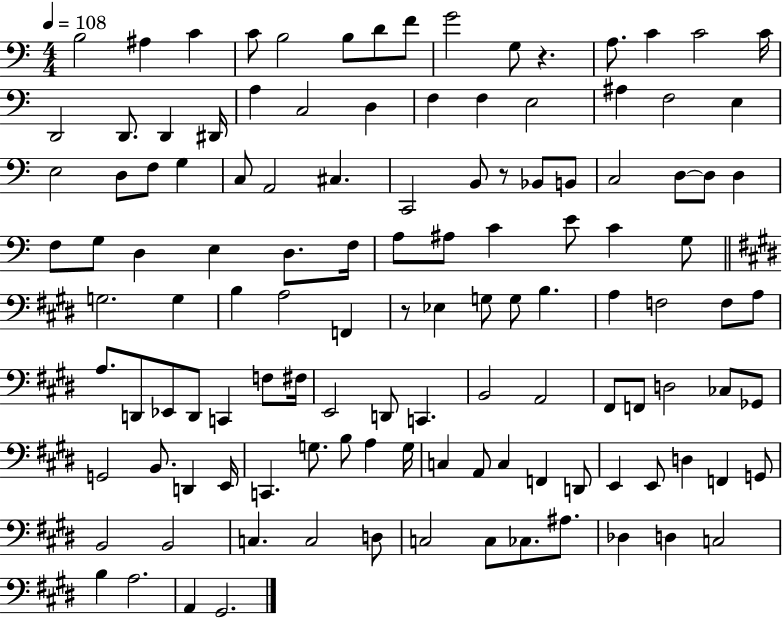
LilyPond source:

{
  \clef bass
  \numericTimeSignature
  \time 4/4
  \key c \major
  \tempo 4 = 108
  b2 ais4 c'4 | c'8 b2 b8 d'8 f'8 | g'2 g8 r4. | a8. c'4 c'2 c'16 | \break d,2 d,8. d,4 dis,16 | a4 c2 d4 | f4 f4 e2 | ais4 f2 e4 | \break e2 d8 f8 g4 | c8 a,2 cis4. | c,2 b,8 r8 bes,8 b,8 | c2 d8~ d8 d4 | \break f8 g8 d4 e4 d8. f16 | a8 ais8 c'4 e'8 c'4 g8 | \bar "||" \break \key e \major g2. g4 | b4 a2 f,4 | r8 ees4 g8 g8 b4. | a4 f2 f8 a8 | \break a8. d,8 ees,8 d,8 c,4 f8 fis16 | e,2 d,8 c,4. | b,2 a,2 | fis,8 f,8 d2 ces8 ges,8 | \break g,2 b,8. d,4 e,16 | c,4. g8. b8 a4 g16 | c4 a,8 c4 f,4 d,8 | e,4 e,8 d4 f,4 g,8 | \break b,2 b,2 | c4. c2 d8 | c2 c8 ces8. ais8. | des4 d4 c2 | \break b4 a2. | a,4 gis,2. | \bar "|."
}